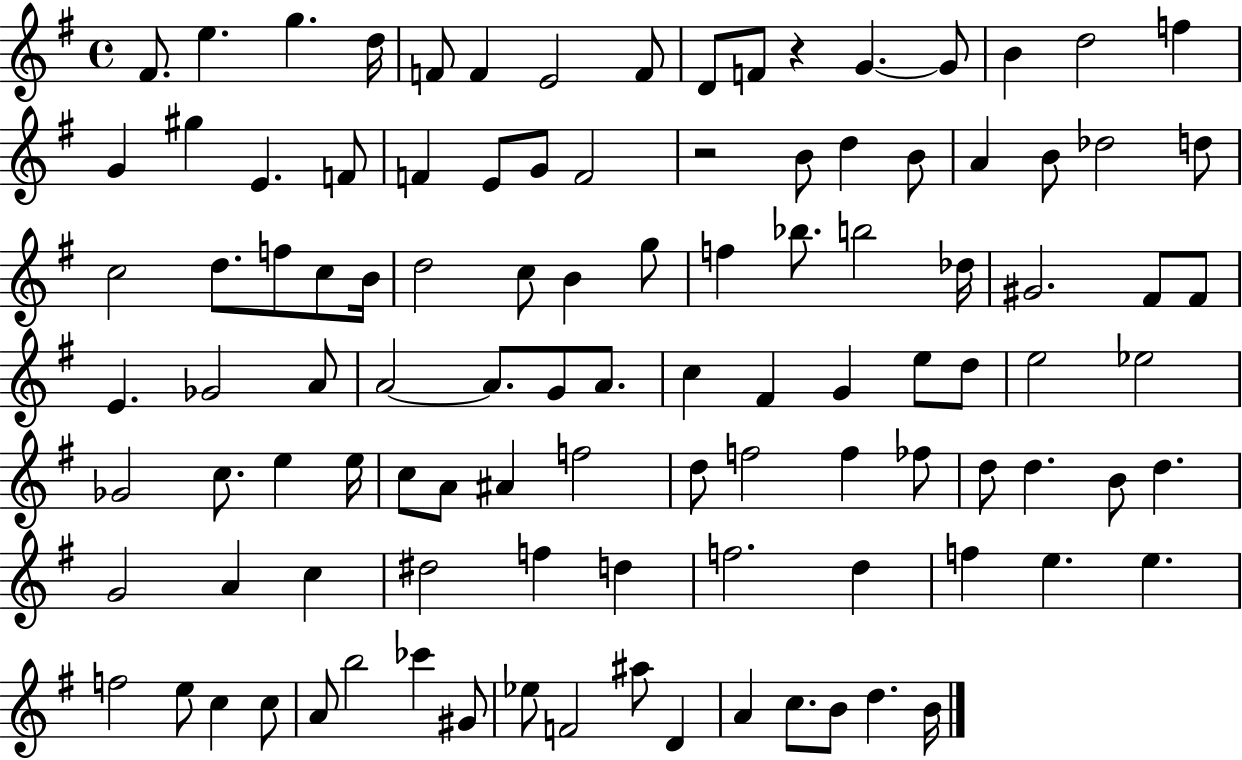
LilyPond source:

{
  \clef treble
  \time 4/4
  \defaultTimeSignature
  \key g \major
  fis'8. e''4. g''4. d''16 | f'8 f'4 e'2 f'8 | d'8 f'8 r4 g'4.~ g'8 | b'4 d''2 f''4 | \break g'4 gis''4 e'4. f'8 | f'4 e'8 g'8 f'2 | r2 b'8 d''4 b'8 | a'4 b'8 des''2 d''8 | \break c''2 d''8. f''8 c''8 b'16 | d''2 c''8 b'4 g''8 | f''4 bes''8. b''2 des''16 | gis'2. fis'8 fis'8 | \break e'4. ges'2 a'8 | a'2~ a'8. g'8 a'8. | c''4 fis'4 g'4 e''8 d''8 | e''2 ees''2 | \break ges'2 c''8. e''4 e''16 | c''8 a'8 ais'4 f''2 | d''8 f''2 f''4 fes''8 | d''8 d''4. b'8 d''4. | \break g'2 a'4 c''4 | dis''2 f''4 d''4 | f''2. d''4 | f''4 e''4. e''4. | \break f''2 e''8 c''4 c''8 | a'8 b''2 ces'''4 gis'8 | ees''8 f'2 ais''8 d'4 | a'4 c''8. b'8 d''4. b'16 | \break \bar "|."
}